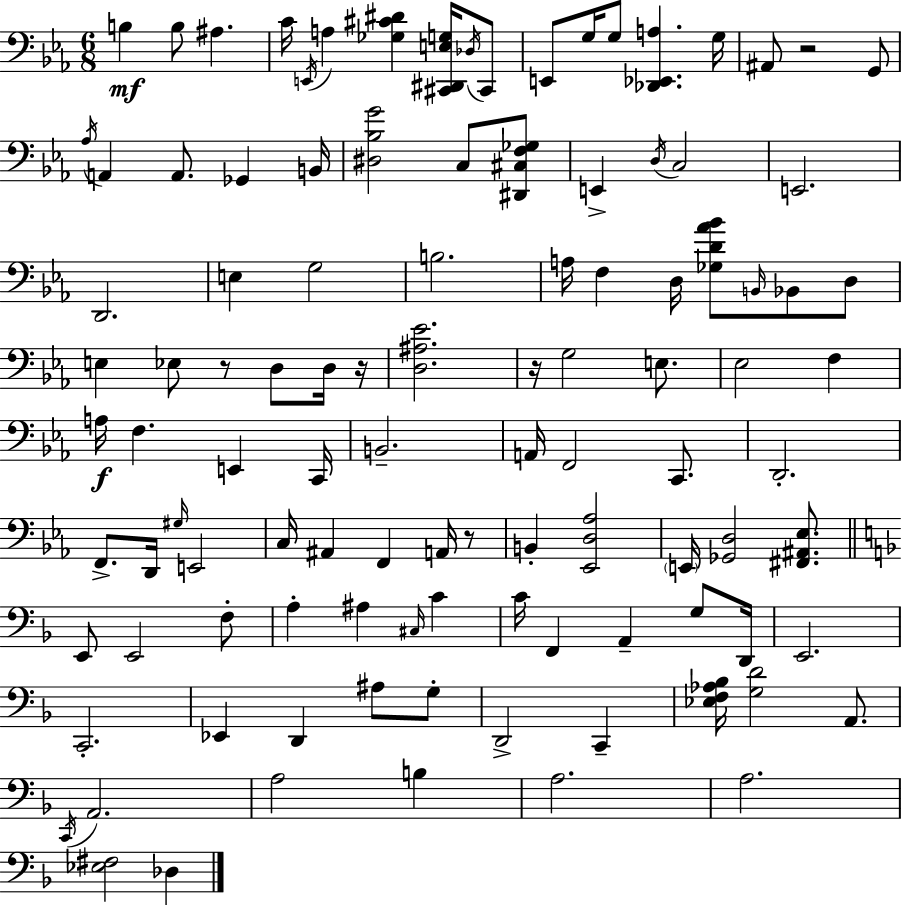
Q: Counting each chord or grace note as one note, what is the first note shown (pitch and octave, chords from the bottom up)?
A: B3